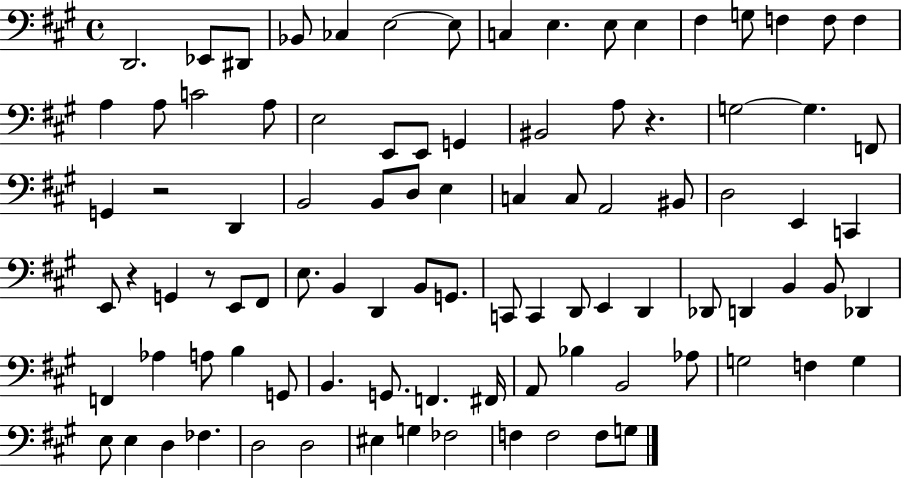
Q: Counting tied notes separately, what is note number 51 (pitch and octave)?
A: G2